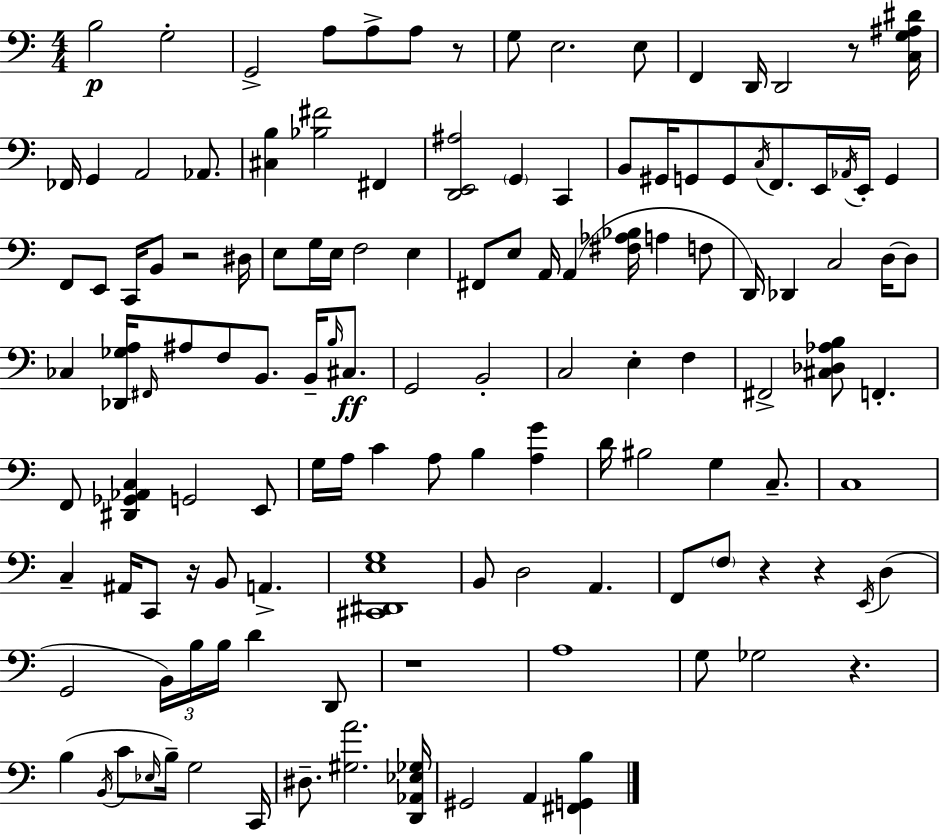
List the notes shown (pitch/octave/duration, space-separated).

B3/h G3/h G2/h A3/e A3/e A3/e R/e G3/e E3/h. E3/e F2/q D2/s D2/h R/e [C3,G3,A#3,D#4]/s Fb2/s G2/q A2/h Ab2/e. [C#3,B3]/q [Bb3,F#4]/h F#2/q [D2,E2,A#3]/h G2/q C2/q B2/e G#2/s G2/e G2/e {C3/s} F2/e. E2/s {Ab2/s} E2/s G2/q F2/e E2/e C2/s B2/e R/h D#3/s E3/e G3/s E3/s F3/h E3/q F#2/e E3/e A2/s A2/q [F#3,Ab3,Bb3]/s A3/q F3/e D2/s Db2/q C3/h D3/s D3/e Cb3/q [Db2,Gb3,A3]/s {F#2/s} A#3/e F3/e B2/e. B2/s {B3/s} C#3/e. G2/h B2/h C3/h E3/q F3/q F#2/h [C#3,Db3,Ab3,B3]/e F2/q. F2/e [D#2,Gb2,Ab2,C3]/q G2/h E2/e G3/s A3/s C4/q A3/e B3/q [A3,G4]/q D4/s B#3/h G3/q C3/e. C3/w C3/q A#2/s C2/e R/s B2/e A2/q. [C#2,D#2,E3,G3]/w B2/e D3/h A2/q. F2/e F3/e R/q R/q {E2/s} D3/q G2/h 3(B2/s B3/s B3/s) D4/q D2/e R/w A3/w G3/e Gb3/h R/q. B3/q {B2/s} C4/e {Eb3/s} B3/s G3/h C2/s D#3/e. [G#3,A4]/h. [D2,Ab2,Eb3,Gb3]/s G#2/h A2/q [F#2,G2,B3]/q